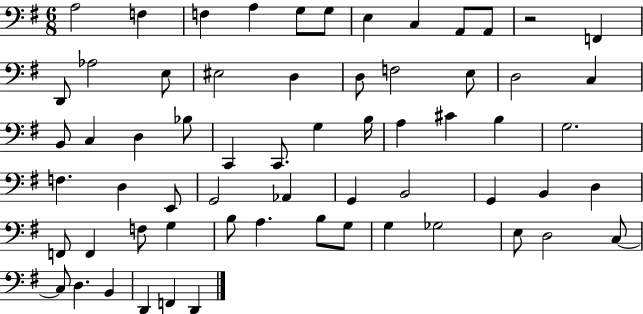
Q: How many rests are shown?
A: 1